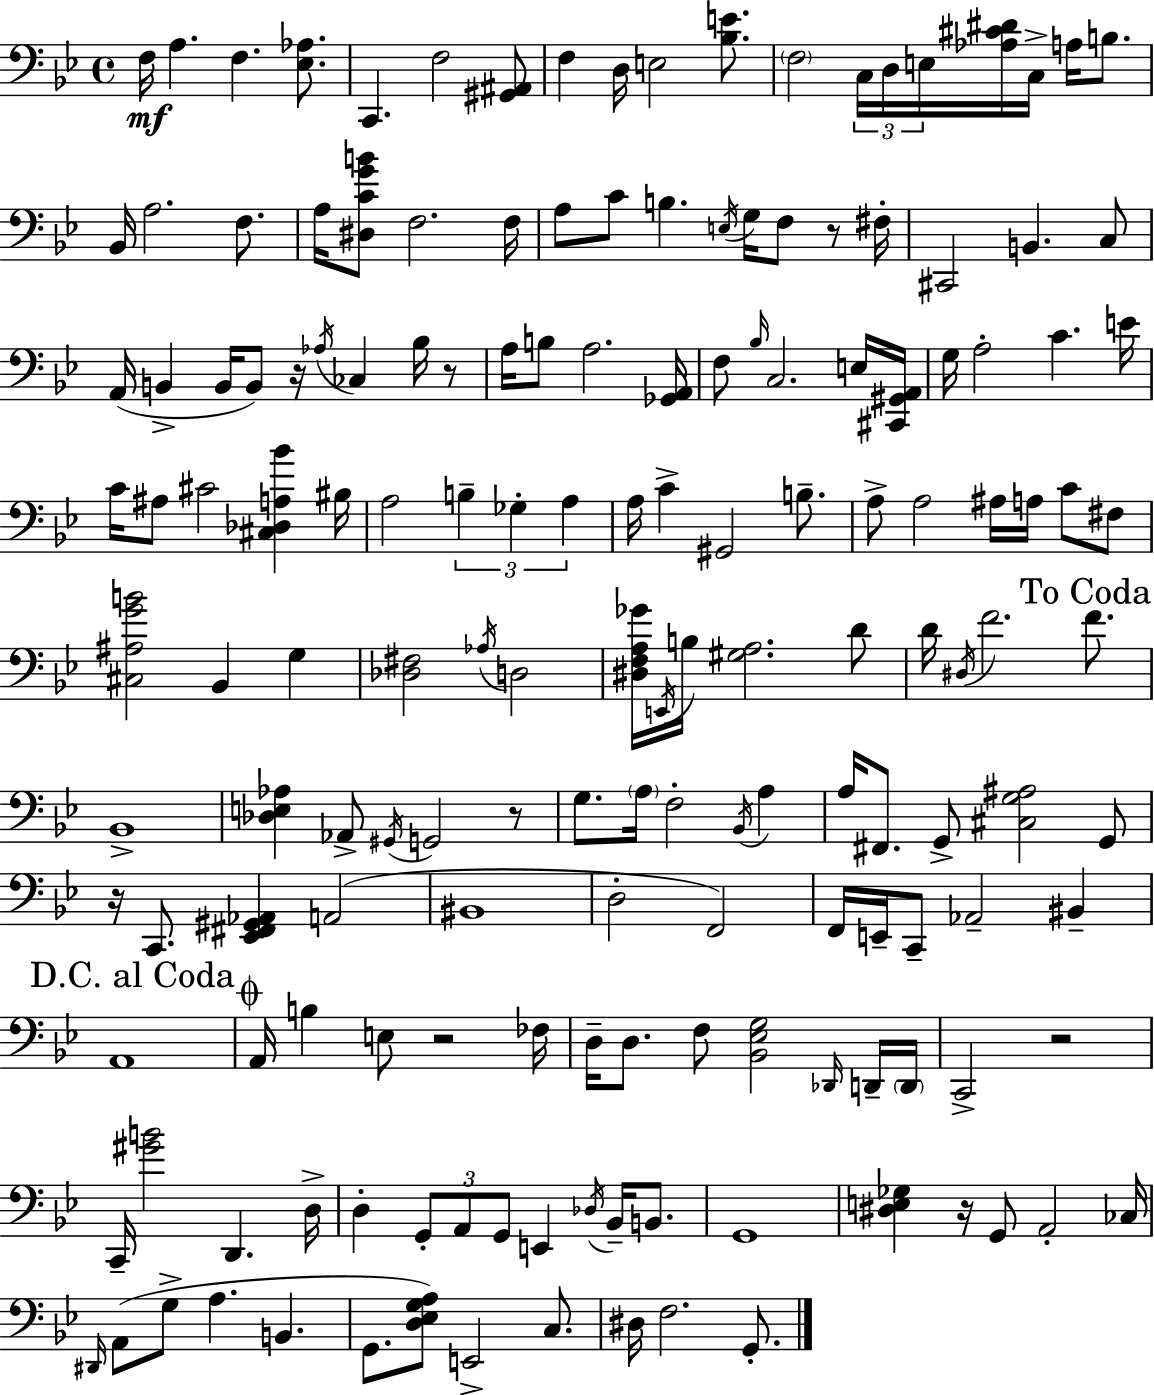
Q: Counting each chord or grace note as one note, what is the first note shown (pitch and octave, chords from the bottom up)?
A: F3